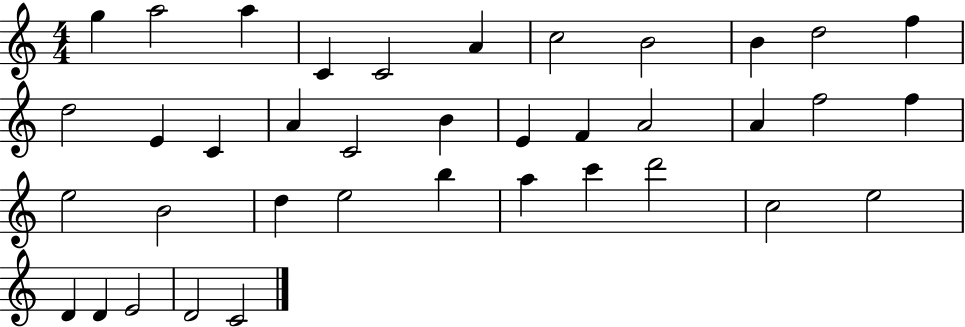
X:1
T:
M:4/4
L:1/8
K:C
g2 a4 a2 | C2 C4 A2 | c4 B4 | B2 d4 f2 |
d4 E2 C2 | A2 C4 B2 | E2 F2 A4 | A2 f4 f2 |
e4 B4 | d2 e4 b2 | a2 c'2 d'4 | c4 e4 |
D2 D2 E4 | D4 C4 |]